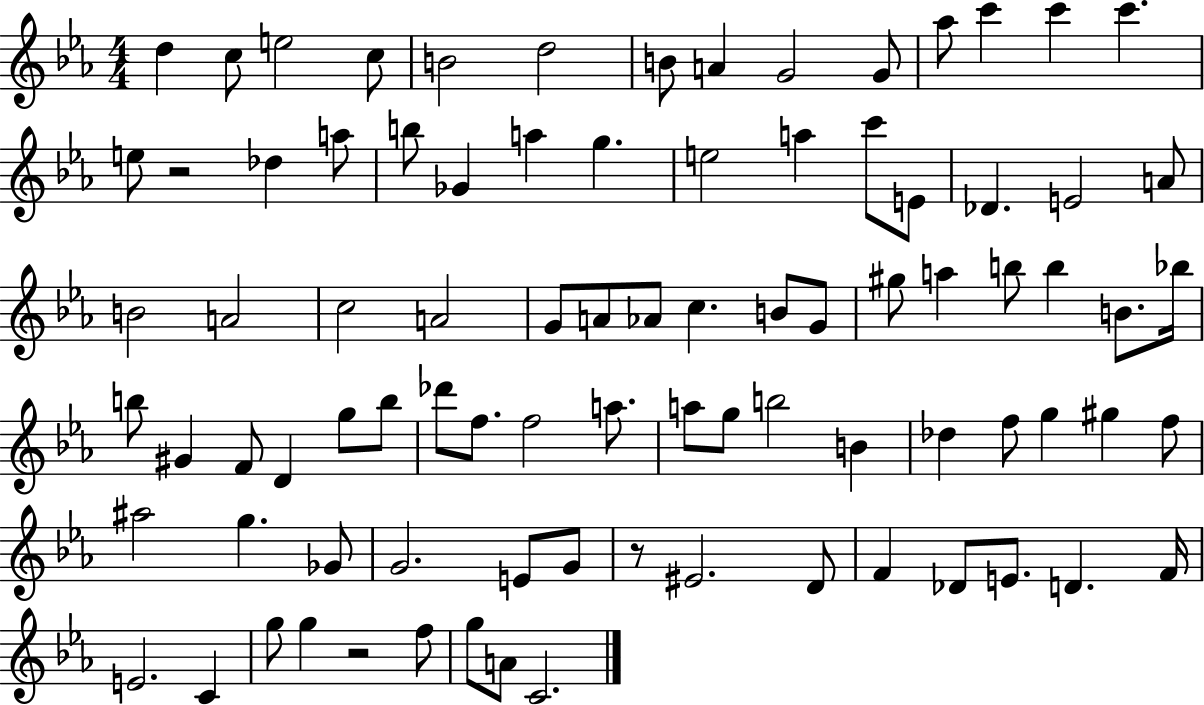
D5/q C5/e E5/h C5/e B4/h D5/h B4/e A4/q G4/h G4/e Ab5/e C6/q C6/q C6/q. E5/e R/h Db5/q A5/e B5/e Gb4/q A5/q G5/q. E5/h A5/q C6/e E4/e Db4/q. E4/h A4/e B4/h A4/h C5/h A4/h G4/e A4/e Ab4/e C5/q. B4/e G4/e G#5/e A5/q B5/e B5/q B4/e. Bb5/s B5/e G#4/q F4/e D4/q G5/e B5/e Db6/e F5/e. F5/h A5/e. A5/e G5/e B5/h B4/q Db5/q F5/e G5/q G#5/q F5/e A#5/h G5/q. Gb4/e G4/h. E4/e G4/e R/e E#4/h. D4/e F4/q Db4/e E4/e. D4/q. F4/s E4/h. C4/q G5/e G5/q R/h F5/e G5/e A4/e C4/h.